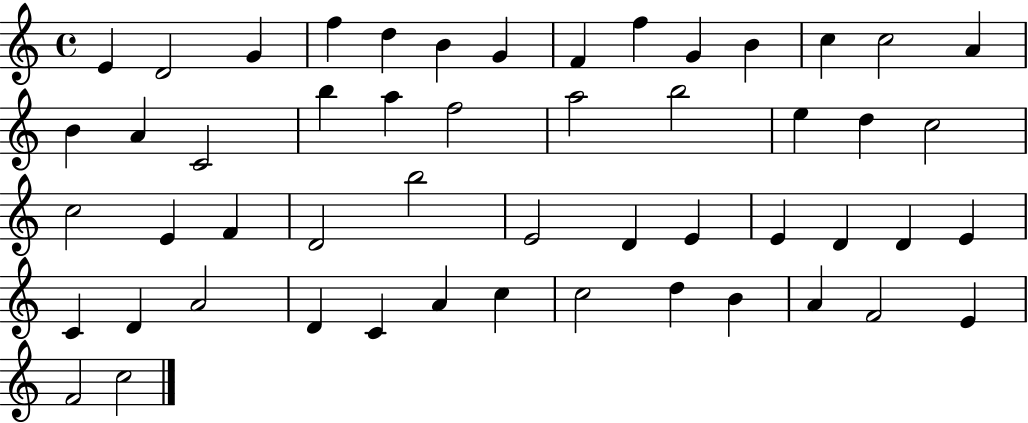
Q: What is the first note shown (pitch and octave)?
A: E4